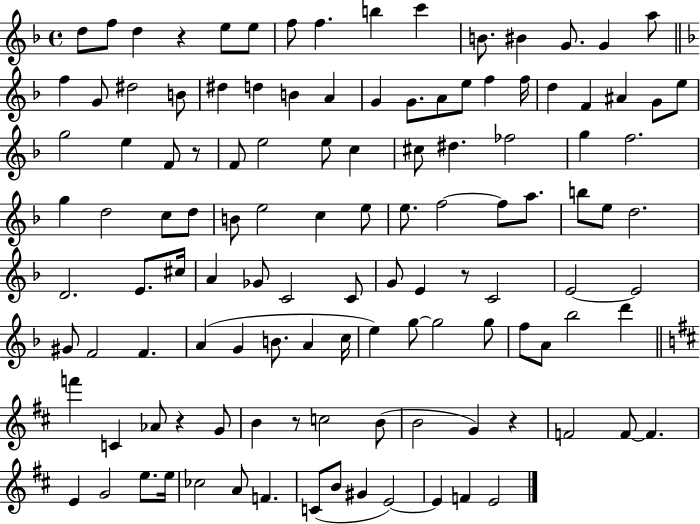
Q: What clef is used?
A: treble